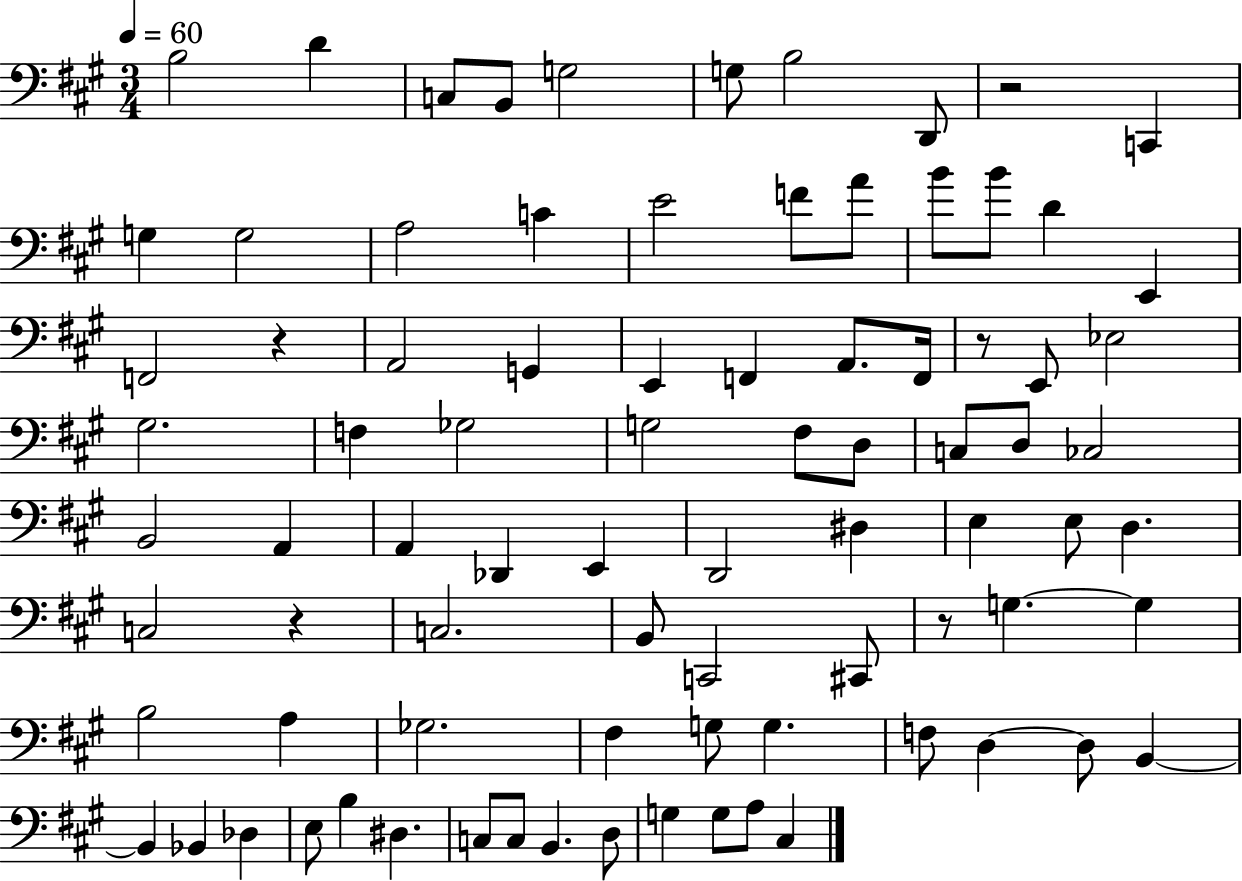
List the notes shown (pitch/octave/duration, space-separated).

B3/h D4/q C3/e B2/e G3/h G3/e B3/h D2/e R/h C2/q G3/q G3/h A3/h C4/q E4/h F4/e A4/e B4/e B4/e D4/q E2/q F2/h R/q A2/h G2/q E2/q F2/q A2/e. F2/s R/e E2/e Eb3/h G#3/h. F3/q Gb3/h G3/h F#3/e D3/e C3/e D3/e Cb3/h B2/h A2/q A2/q Db2/q E2/q D2/h D#3/q E3/q E3/e D3/q. C3/h R/q C3/h. B2/e C2/h C#2/e R/e G3/q. G3/q B3/h A3/q Gb3/h. F#3/q G3/e G3/q. F3/e D3/q D3/e B2/q B2/q Bb2/q Db3/q E3/e B3/q D#3/q. C3/e C3/e B2/q. D3/e G3/q G3/e A3/e C#3/q